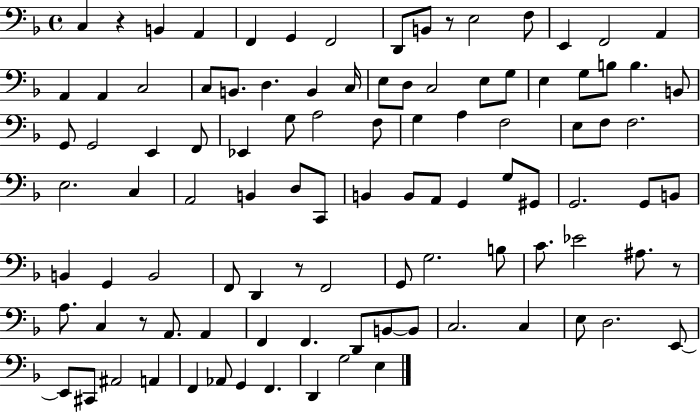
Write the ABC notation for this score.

X:1
T:
M:C
L:1/8
K:F clef=bass
C,2 z2 =B,,2 A,,2 | F,,2 G,,2 F,,4 | D,, =B,, z E,4 F, | E,,2 F,,4 A,,2 |
A,,2 A,,2 C,4 | C, =B,,3/2 D,3 =B,,2 C,/2 | E, D, C,4 E, G, | E,2 G, =B, =B,3 =B,, |
G,, G,,4 E,,2 F,, | _E,,2 G, A,4 F, | G,2 A,2 F,4 | E, F, F,6 |
E,6 C,2 | A,,4 =B,,2 D, C,, | =B,,2 =B,, A,, G,,2 G, ^G,, | G,,6 G,, =B,, |
=B,,2 G,,2 =B,,4 | F,, D,,2 z F,,4 | G,, G,6 =B, | C3/2 _E4 ^A,3/2 z |
A,3/2 C,2 z A,,3/2 A,,2 | F,,2 F,,3 D,, =B,,- =B,, | C,6 C,2 | E, D,6 E,,- |
E,, ^C,, ^A,,4 =A,,2 | F,,2 _A,, G,,2 F,,3 | D,,2 G,4 E,2 |]